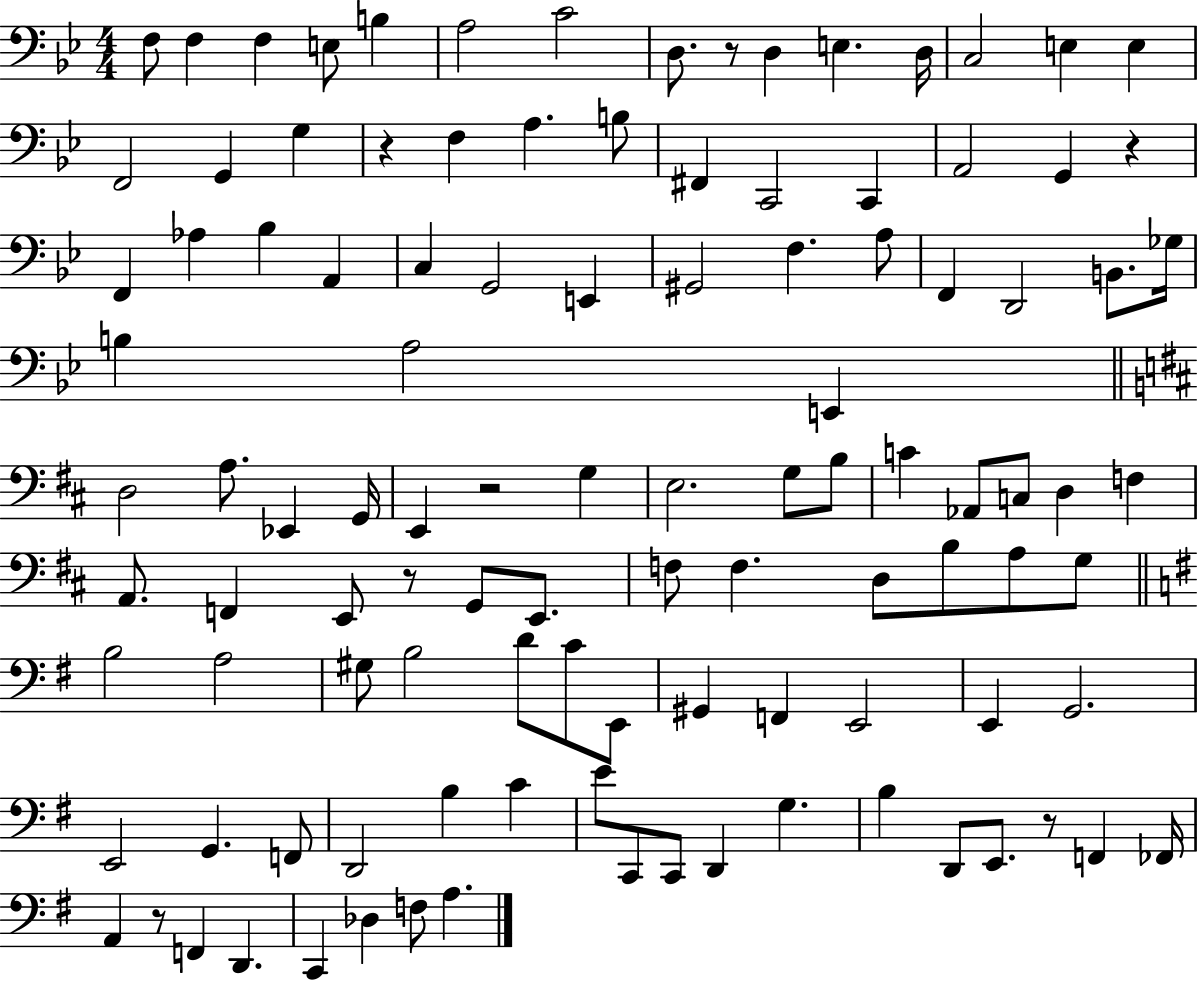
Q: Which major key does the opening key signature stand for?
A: Bb major